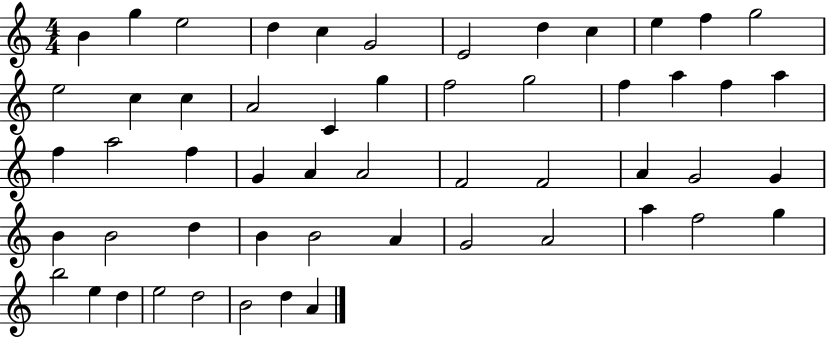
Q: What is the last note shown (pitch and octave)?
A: A4